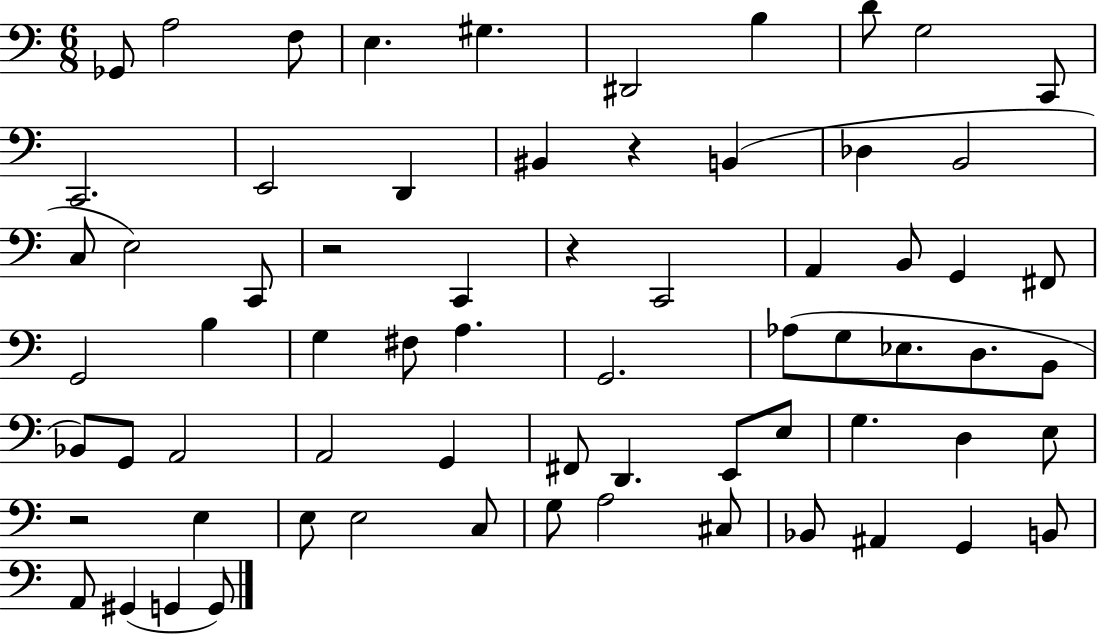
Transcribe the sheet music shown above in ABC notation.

X:1
T:
M:6/8
L:1/8
K:C clef=bass
_G,, A,4 F, | E,3 ^G,3 | ^D,,4 B,2 | D G,4 C,, |
C,,6 | E,,4 D,,2 | ^B,,2 z2 (=B,,2 | _D,2 B,,4 |
C, E,4) C,, | z4 C,,2 | z2 C,,4 | A,,2 B,, G,,2 ^F,, |
G,,4 B,2 | G,2 ^F, A,3 | G,,6 | (_A, G, _E,3/2 D,3/2 B,, |
_B,,) G,, A,,4 | A,,4 G,,2 | ^F,, D,,3 E,, E, | G,3 D,2 E, |
z4 E,2 | E, E,4 C, | G, A,4 ^C, | _B,, ^A,,2 G,,2 =B,, |
A,, (^G,,2 =G,,2 =G,,) |]